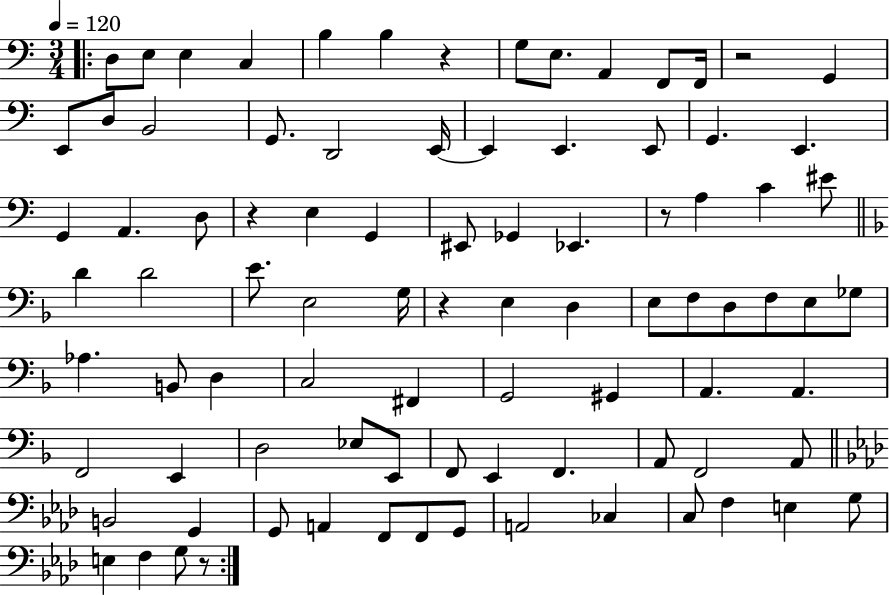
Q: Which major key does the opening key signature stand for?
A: C major